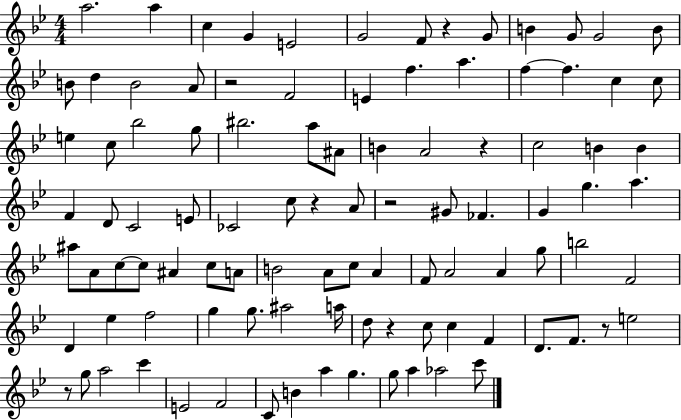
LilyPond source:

{
  \clef treble
  \numericTimeSignature
  \time 4/4
  \key bes \major
  a''2. a''4 | c''4 g'4 e'2 | g'2 f'8 r4 g'8 | b'4 g'8 g'2 b'8 | \break b'8 d''4 b'2 a'8 | r2 f'2 | e'4 f''4. a''4. | f''4~ f''4. c''4 c''8 | \break e''4 c''8 bes''2 g''8 | bis''2. a''8 ais'8 | b'4 a'2 r4 | c''2 b'4 b'4 | \break f'4 d'8 c'2 e'8 | ces'2 c''8 r4 a'8 | r2 gis'8 fes'4. | g'4 g''4. a''4. | \break ais''8 a'8 c''8~ c''8 ais'4 c''8 a'8 | b'2 a'8 c''8 a'4 | f'8 a'2 a'4 g''8 | b''2 f'2 | \break d'4 ees''4 f''2 | g''4 g''8. ais''2 a''16 | d''8 r4 c''8 c''4 f'4 | d'8. f'8. r8 e''2 | \break r8 g''8 a''2 c'''4 | e'2 f'2 | c'8 b'4 a''4 g''4. | g''8 a''4 aes''2 c'''8 | \break \bar "|."
}